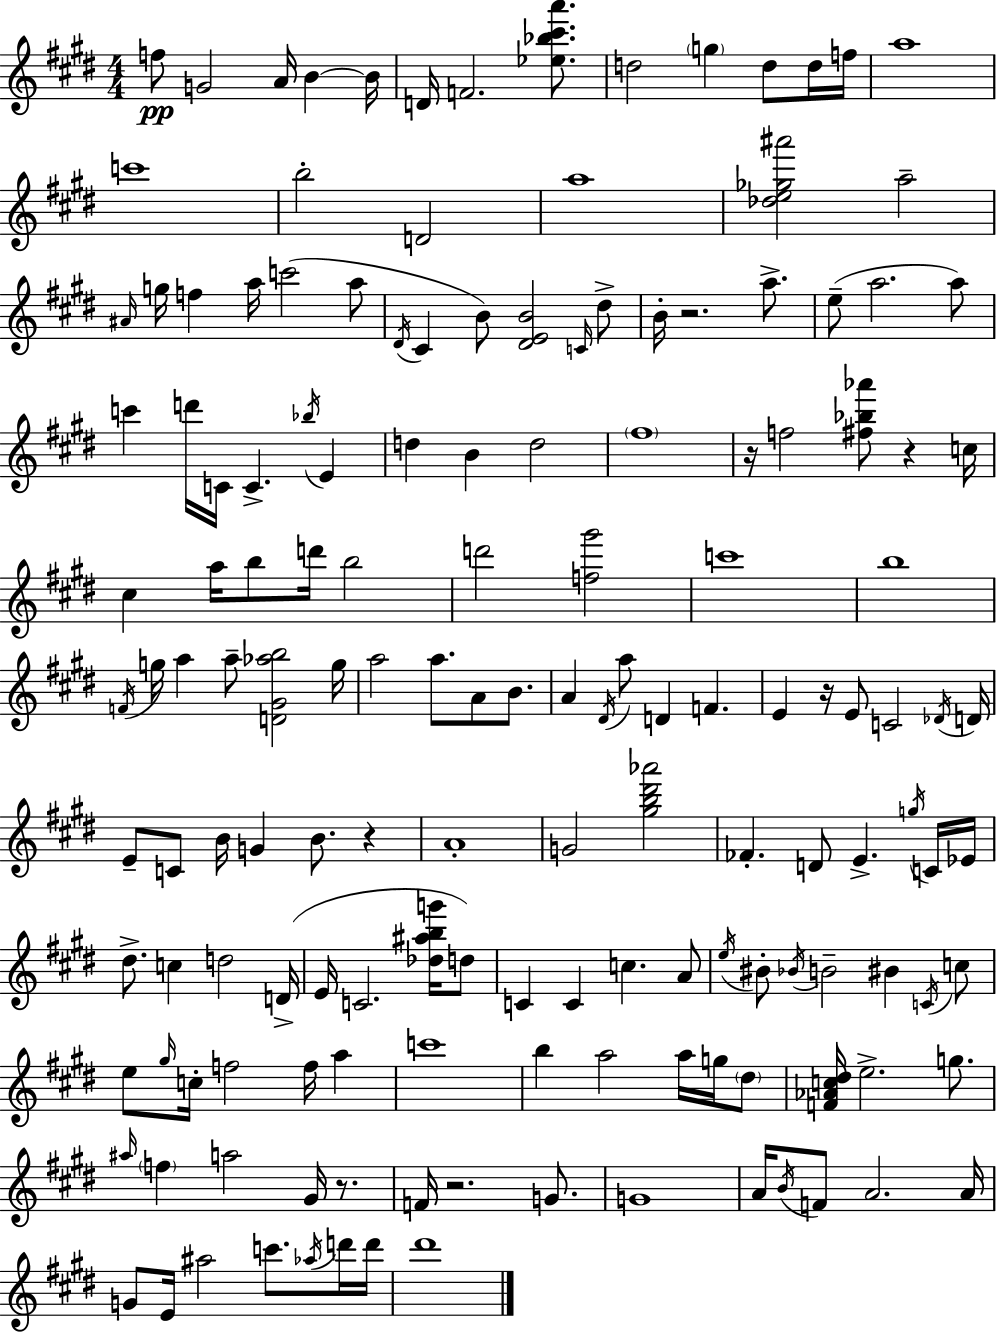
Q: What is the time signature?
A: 4/4